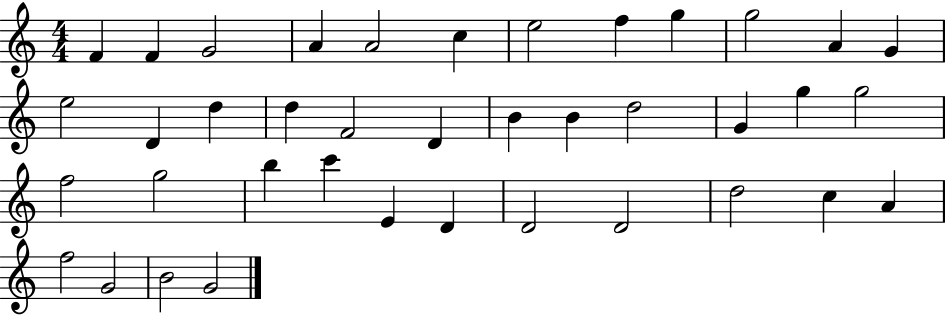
{
  \clef treble
  \numericTimeSignature
  \time 4/4
  \key c \major
  f'4 f'4 g'2 | a'4 a'2 c''4 | e''2 f''4 g''4 | g''2 a'4 g'4 | \break e''2 d'4 d''4 | d''4 f'2 d'4 | b'4 b'4 d''2 | g'4 g''4 g''2 | \break f''2 g''2 | b''4 c'''4 e'4 d'4 | d'2 d'2 | d''2 c''4 a'4 | \break f''2 g'2 | b'2 g'2 | \bar "|."
}